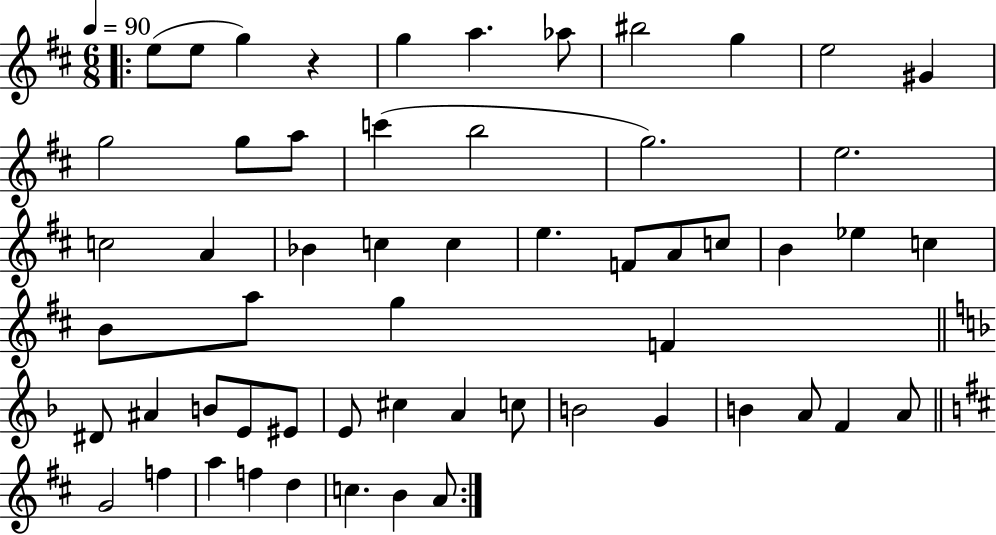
X:1
T:
M:6/8
L:1/8
Q:1/4=90
K:D
|: (e e g2) z2 | g2 a3 _a | ^b4 g2 | e4 ^G2 |
g4 g a | (=c'2 b4 | g6) | e6 |
=c4 A2 | _B2 =c2 =c2 | e3 =F A =c | B2 _e2 =c2 |
B a g2 =F2 ||
K:F
^D ^A2 =B E ^E | E ^c2 A2 =c | =B4 G2 | =B2 A F2 A ||
K:Bm
G4 =f2 | a2 =f2 d2 | =c3 B2 A :|